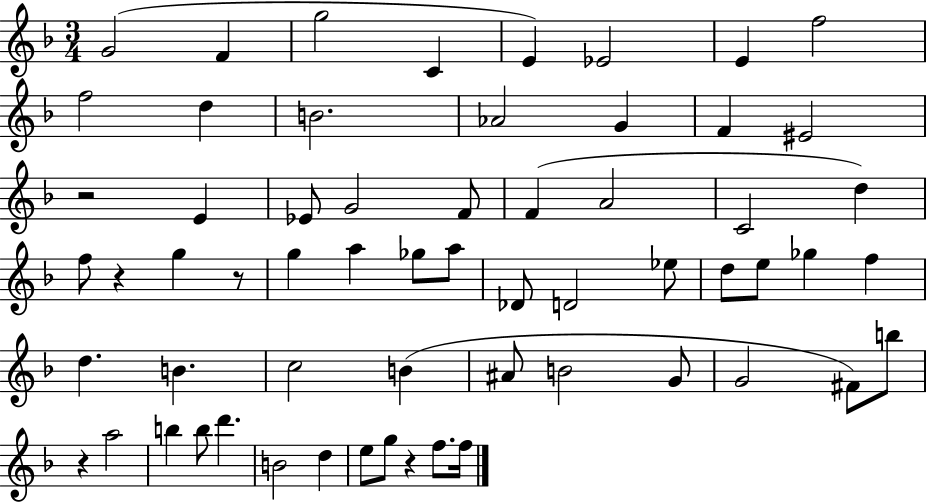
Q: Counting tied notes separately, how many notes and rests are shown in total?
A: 61